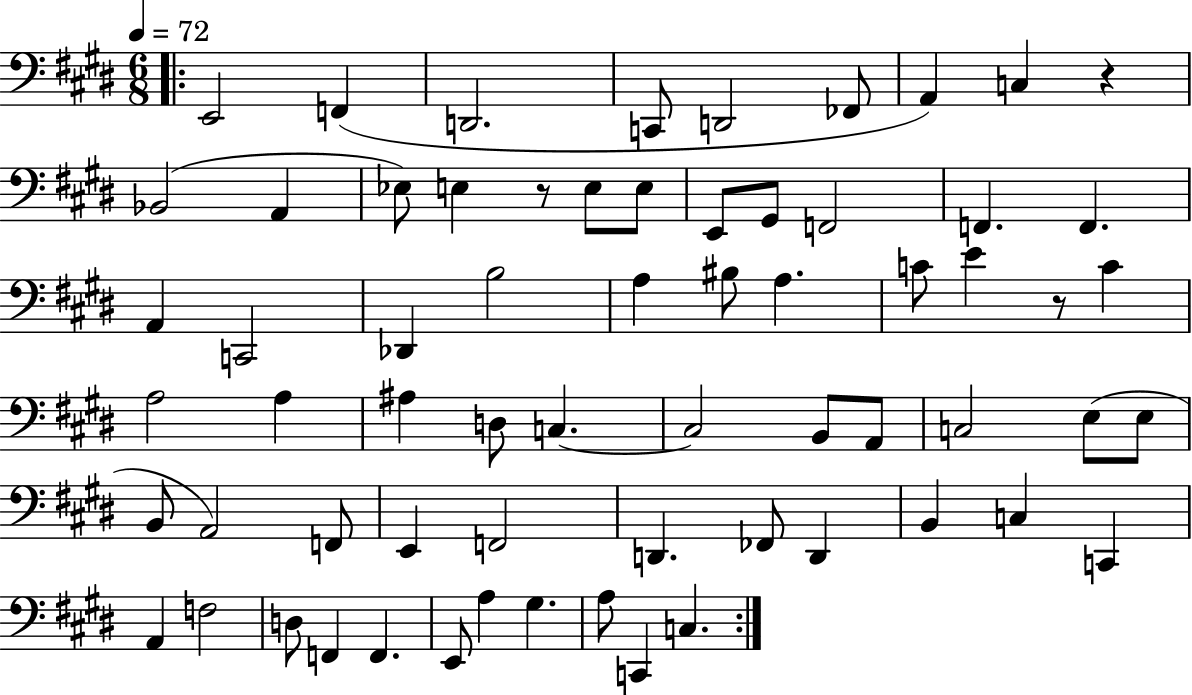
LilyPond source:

{
  \clef bass
  \numericTimeSignature
  \time 6/8
  \key e \major
  \tempo 4 = 72
  \repeat volta 2 { \bar ".|:" e,2 f,4( | d,2. | c,8 d,2 fes,8 | a,4) c4 r4 | \break bes,2( a,4 | ees8) e4 r8 e8 e8 | e,8 gis,8 f,2 | f,4. f,4. | \break a,4 c,2 | des,4 b2 | a4 bis8 a4. | c'8 e'4 r8 c'4 | \break a2 a4 | ais4 d8 c4.~ | c2 b,8 a,8 | c2 e8( e8 | \break b,8 a,2) f,8 | e,4 f,2 | d,4. fes,8 d,4 | b,4 c4 c,4 | \break a,4 f2 | d8 f,4 f,4. | e,8 a4 gis4. | a8 c,4 c4. | \break }
}